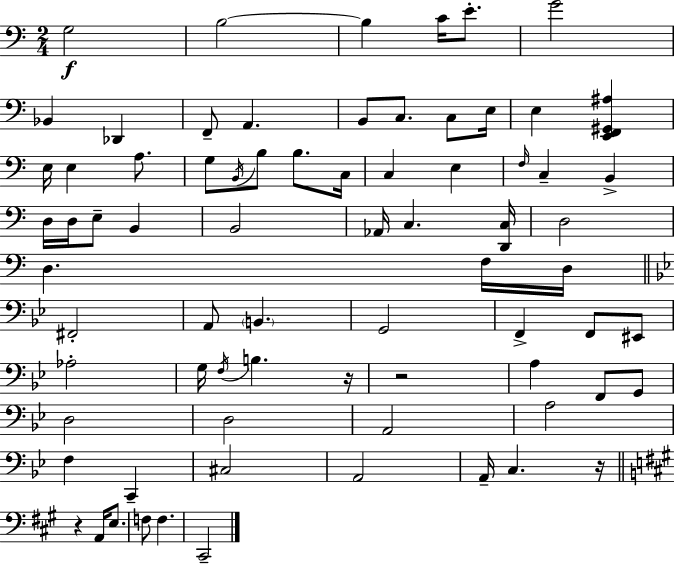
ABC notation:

X:1
T:
M:2/4
L:1/8
K:Am clef=bass
!f!G,4 | B,4- | B,2 C/2 .E3/2 | G4 |
_B,,2 _D,,2 | !tenuto!F,, A,,3 | B,, C,3/2 C, E,/2 | E,2 [E,,F,,^G,,^A,]2 |
E,/2 E,2 A,3/2 | G, {/B,,/2} B, B,3/2 C,/2 | C,2 E,2 | {F,/2} !tenuto!C,2 !accent!B,,2 |
D,/2 D,/2 !tenuto!E, B,,2 | B,,4 | _A,,/2 C,3 [D,,C,]/2 | D,4 |
D,3 F,/2 D,/2 ||
K:Bb clef=bass
.^F,,4 | A,, =B,,3 | G,,4 | !accent!F,,2 F,, ^E,, |
._A,4 | G,/2 {/F,/2} =B,3 z/2 | z4 | A,2 F,, G,, |
D,4 | D,4 | A,,4 | A,4 |
F,2 !tenuto!C,,2 | ^C,4 | A,,4 | !tenuto!A,,/2 C,3 z/2 ||
K:A clef=bass
z2 A,,/2 E,3/2 | =F, =F,3 | !tenuto!C,,4 |]